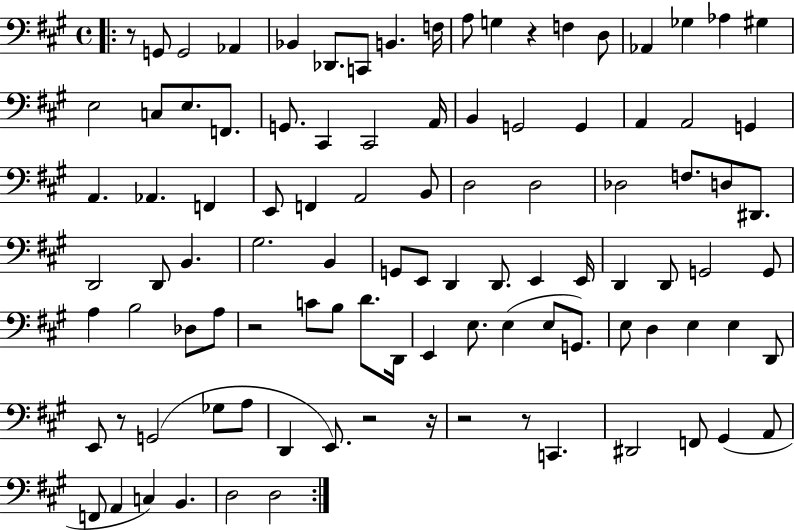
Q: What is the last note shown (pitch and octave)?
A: D3